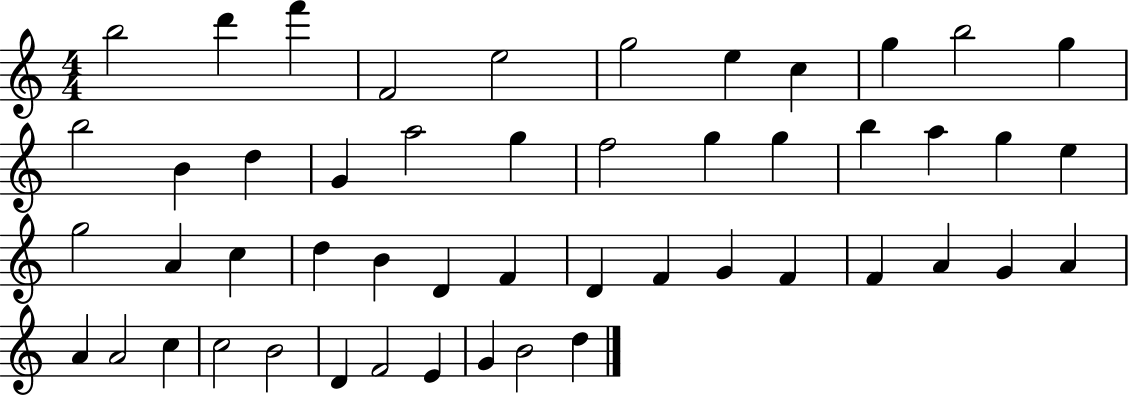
B5/h D6/q F6/q F4/h E5/h G5/h E5/q C5/q G5/q B5/h G5/q B5/h B4/q D5/q G4/q A5/h G5/q F5/h G5/q G5/q B5/q A5/q G5/q E5/q G5/h A4/q C5/q D5/q B4/q D4/q F4/q D4/q F4/q G4/q F4/q F4/q A4/q G4/q A4/q A4/q A4/h C5/q C5/h B4/h D4/q F4/h E4/q G4/q B4/h D5/q